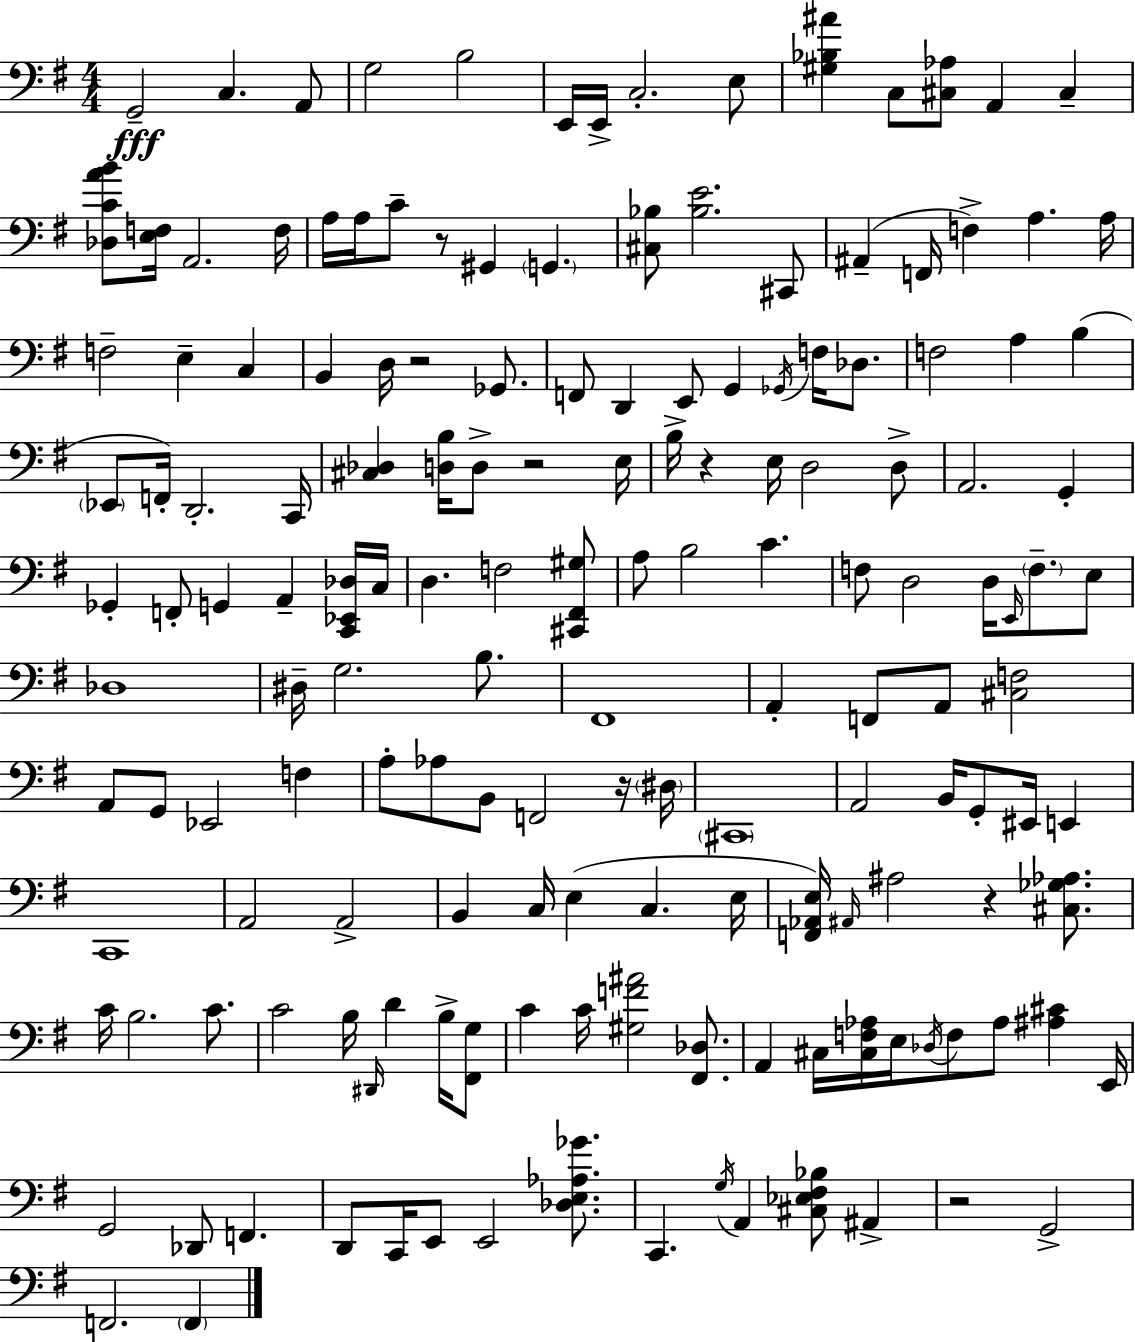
{
  \clef bass
  \numericTimeSignature
  \time 4/4
  \key e \minor
  g,2--\fff c4. a,8 | g2 b2 | e,16 e,16-> c2.-. e8 | <gis bes ais'>4 c8 <cis aes>8 a,4 cis4-- | \break <des c' a' b'>8 <e f>16 a,2. f16 | a16 a16 c'8-- r8 gis,4 \parenthesize g,4. | <cis bes>8 <bes e'>2. cis,8 | ais,4--( f,16 f4->) a4. a16 | \break f2-- e4-- c4 | b,4 d16 r2 ges,8. | f,8 d,4 e,8 g,4 \acciaccatura { ges,16 } f16 des8. | f2 a4 b4( | \break \parenthesize ees,8 f,16-.) d,2.-. c,16 | <cis des>4 <d b>16 d8-> r2 e16 | b16-> r4 e16 d2 d8-> | a,2. g,4-. | \break ges,4-. f,8-. g,4 a,4-- <c, ees, des>16 c16 | d4. f2 <cis, fis, gis>8 | a8 b2 c'4. | f8 d2 d16 \grace { e,16 } \parenthesize f8.-- e8 | \break des1 | dis16-- g2. b8. | fis,1 | a,4-. f,8 a,8 <cis f>2 | \break a,8 g,8 ees,2 f4 | a8-. aes8 b,8 f,2 r16 \parenthesize dis16 | \parenthesize cis,1 | a,2 b,16 g,8-. eis,16 e,4 | \break c,1 | a,2 a,2-> | b,4 c16 e4( c4. e16 | <f, aes, e>16) \grace { ais,16 } ais2 r4 <cis ges aes>8. | \break c'16 b2. c'8. | c'2 b16 \grace { dis,16 } d'4 b16-> <fis, g>8 | c'4 c'16 <gis f' ais'>2 <fis, des>8. | a,4 cis16 <cis f aes>16 e16 \acciaccatura { des16 } f8 aes8 <ais cis'>4 e,16 | \break g,2 des,8 f,4. | d,8 c,16 e,8 e,2 <des e aes ges'>8. | c,4. \acciaccatura { g16 } a,4 <cis ees fis bes>8 ais,4-> | r2 g,2-> | \break f,2. \parenthesize f,4 | \bar "|."
}